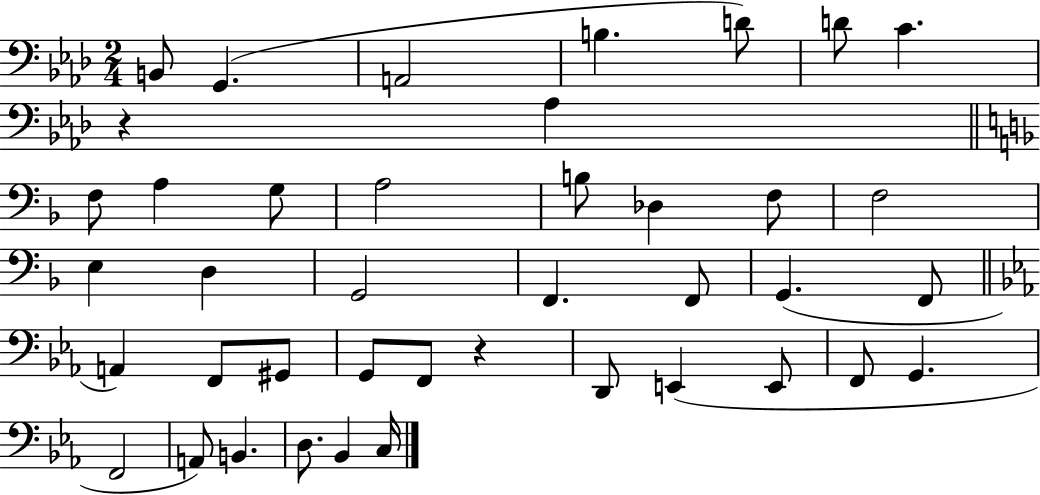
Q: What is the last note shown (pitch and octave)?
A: C3